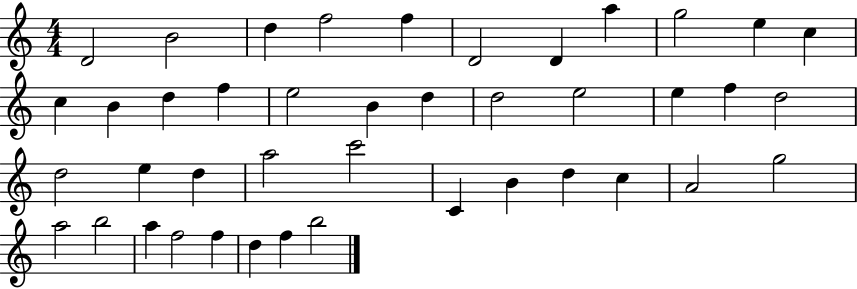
D4/h B4/h D5/q F5/h F5/q D4/h D4/q A5/q G5/h E5/q C5/q C5/q B4/q D5/q F5/q E5/h B4/q D5/q D5/h E5/h E5/q F5/q D5/h D5/h E5/q D5/q A5/h C6/h C4/q B4/q D5/q C5/q A4/h G5/h A5/h B5/h A5/q F5/h F5/q D5/q F5/q B5/h